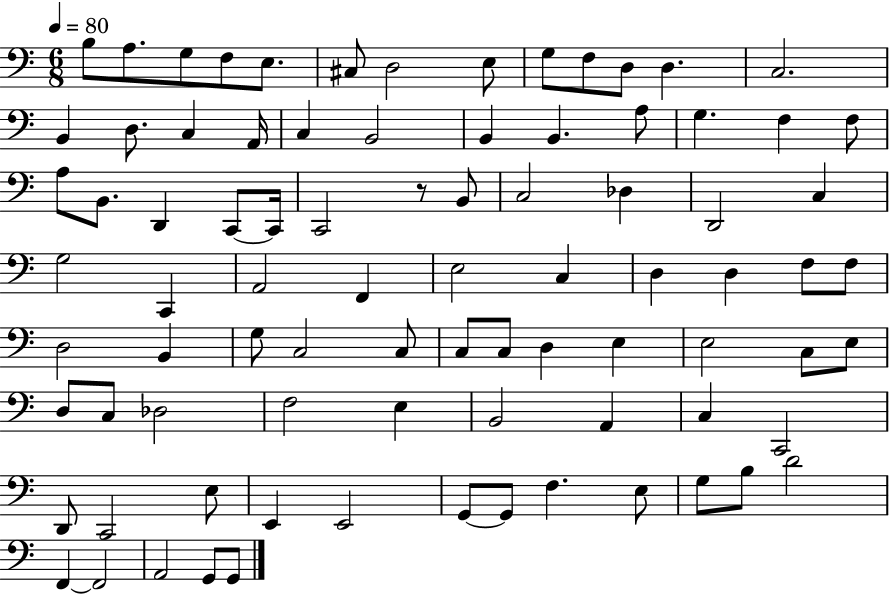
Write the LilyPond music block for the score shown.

{
  \clef bass
  \numericTimeSignature
  \time 6/8
  \key c \major
  \tempo 4 = 80
  b8 a8. g8 f8 e8. | cis8 d2 e8 | g8 f8 d8 d4. | c2. | \break b,4 d8. c4 a,16 | c4 b,2 | b,4 b,4. a8 | g4. f4 f8 | \break a8 b,8. d,4 c,8~ c,16 | c,2 r8 b,8 | c2 des4 | d,2 c4 | \break g2 c,4 | a,2 f,4 | e2 c4 | d4 d4 f8 f8 | \break d2 b,4 | g8 c2 c8 | c8 c8 d4 e4 | e2 c8 e8 | \break d8 c8 des2 | f2 e4 | b,2 a,4 | c4 c,2 | \break d,8 c,2 e8 | e,4 e,2 | g,8~ g,8 f4. e8 | g8 b8 d'2 | \break f,4~ f,2 | a,2 g,8 g,8 | \bar "|."
}